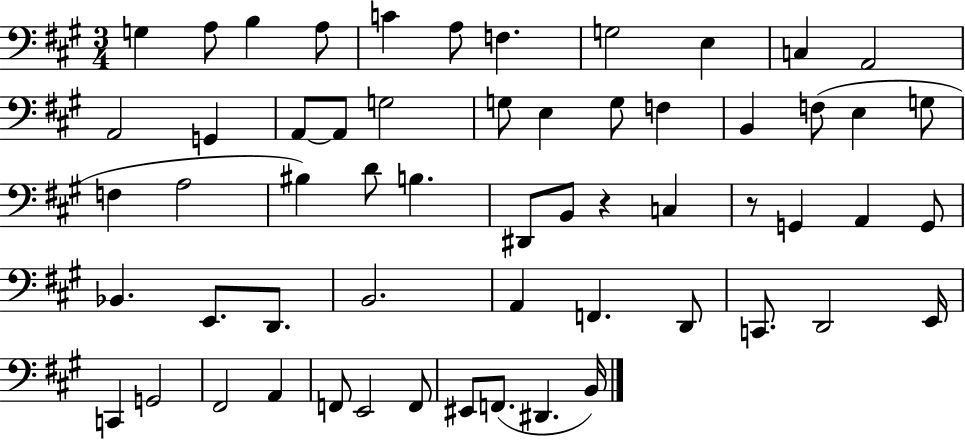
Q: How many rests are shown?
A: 2